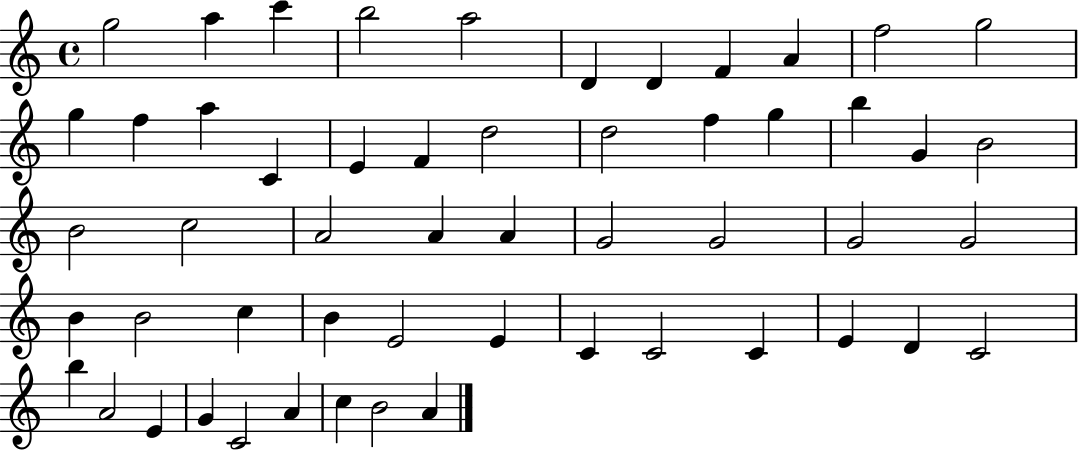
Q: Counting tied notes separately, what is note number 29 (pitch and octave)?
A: A4